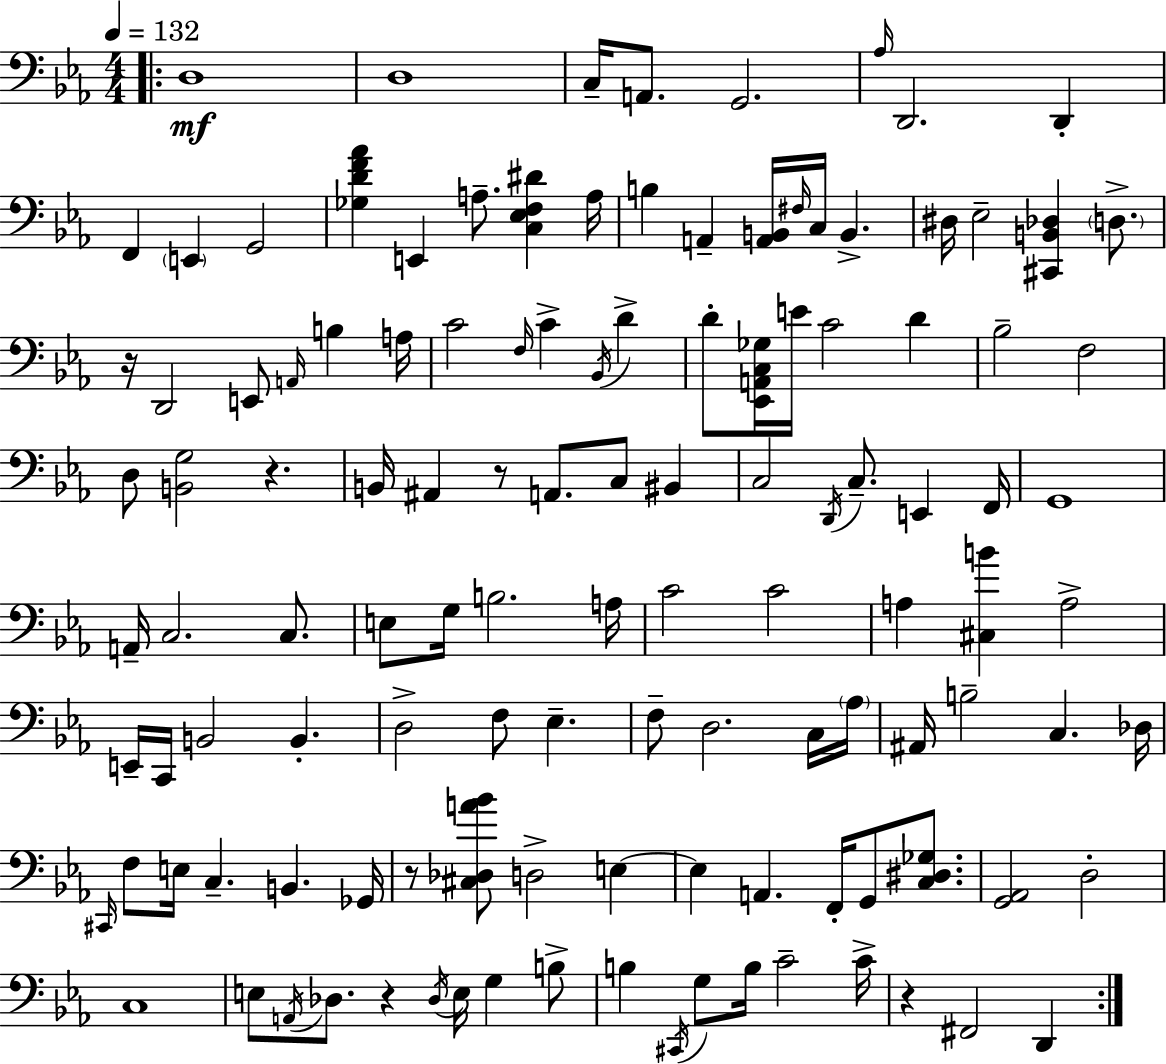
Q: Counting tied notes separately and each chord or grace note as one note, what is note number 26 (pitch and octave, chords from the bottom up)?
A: D3